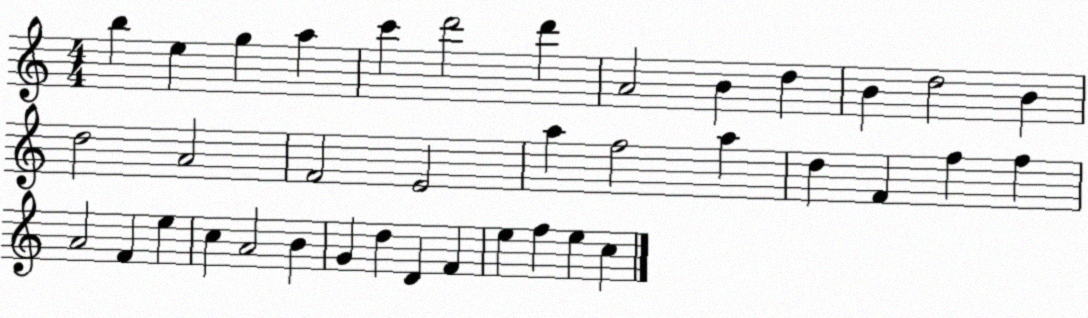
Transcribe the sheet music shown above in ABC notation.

X:1
T:
M:4/4
L:1/8
K:C
b2 e2 g2 a2 | c'2 d'4 d'2 | A4 B2 d2 | B2 d4 B2 |
d4 A4 | F4 E4 | a2 f4 a2 | d2 F2 f2 f2 |
A4 F2 e2 | c2 A4 B2 | G2 d2 D2 F2 | e2 f2 e2 c2 |]